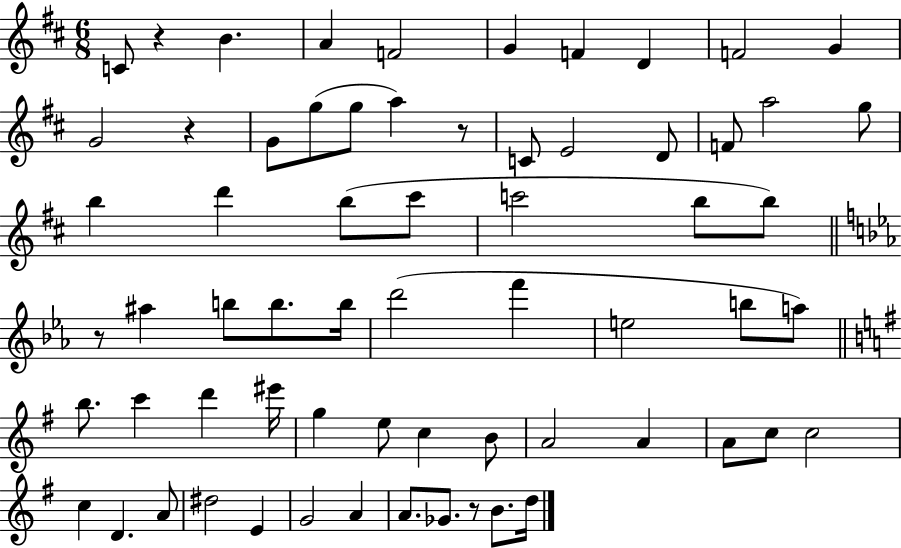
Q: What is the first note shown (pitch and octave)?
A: C4